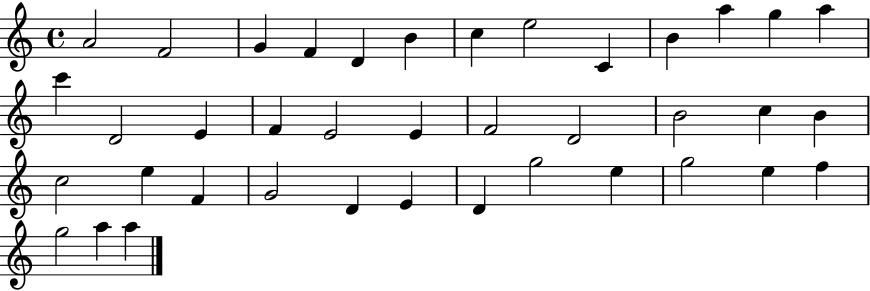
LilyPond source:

{
  \clef treble
  \time 4/4
  \defaultTimeSignature
  \key c \major
  a'2 f'2 | g'4 f'4 d'4 b'4 | c''4 e''2 c'4 | b'4 a''4 g''4 a''4 | \break c'''4 d'2 e'4 | f'4 e'2 e'4 | f'2 d'2 | b'2 c''4 b'4 | \break c''2 e''4 f'4 | g'2 d'4 e'4 | d'4 g''2 e''4 | g''2 e''4 f''4 | \break g''2 a''4 a''4 | \bar "|."
}